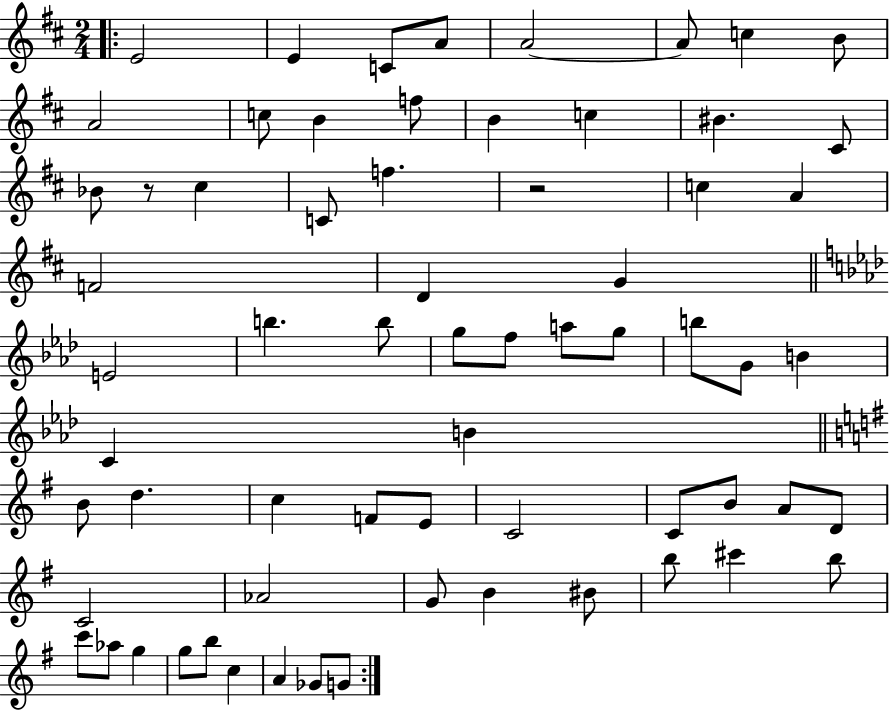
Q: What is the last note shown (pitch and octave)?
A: G4